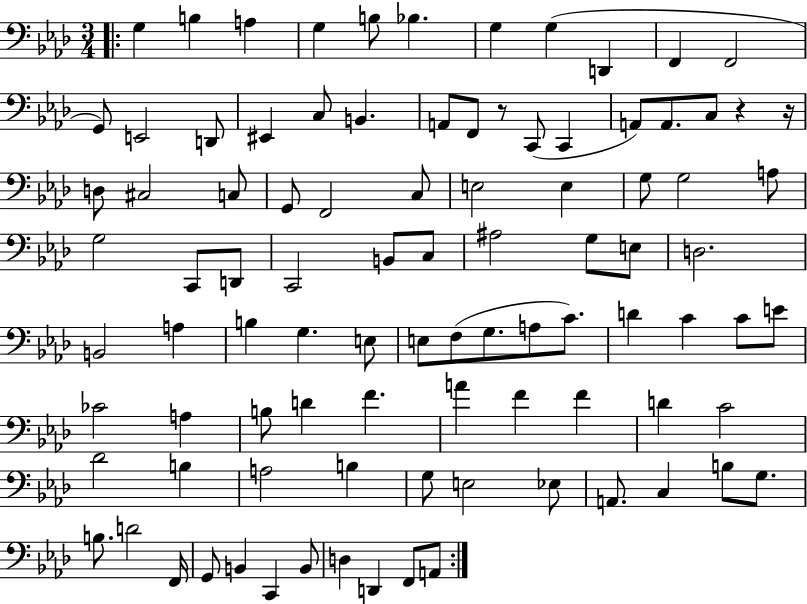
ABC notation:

X:1
T:
M:3/4
L:1/8
K:Ab clef=bass
|: G,2 =B,2 =A,2 | G,2 =B, _B,3 | G,2 (G,2 =D,,2 | F,,2 F,,4 |
G,,) =E,,4 =D,, | ^E,,2 C, =B,,3 | =A,, F,, z (C,, C,,2 | =A,,) =A,,3/2 C, z2 z/2 |
=D, ^C,4 =C, | G,, F,,4 C, | =E,4 =E,2 | G, G,4 =A, |
G,4 C,, =D,, | C,,4 =B,, C, | ^A,4 G, =E, | =D,6 |
=B,,4 =A,2 | =B,2 G,3 =E, | =E, (F, G,3/2 =A, C3/2) | =D2 C2 C =E |
_C4 =A,2 | =B, =D2 F3 | =A2 F2 F2 | =D2 C4 |
D4 =B,2 | =A,4 =B,2 | G, =E,4 _E, | =A,,3/2 C,2 =B, G,3/2 |
=B,3/2 =D4 F,,/2 | G,, =B,,2 C,,2 =B,, | =D,2 =D,,2 F,, =A,, :|